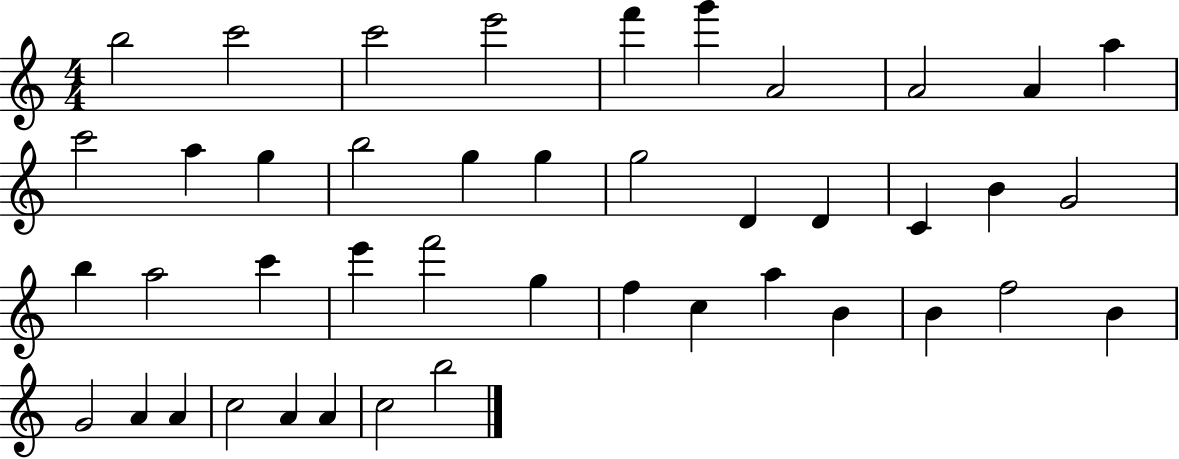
X:1
T:
M:4/4
L:1/8
K:C
b4 c'4 | c'4 e'4 | f'2 g'2 A4 | A4 A2 a2 |
c'4 a2 g2 | b4 g2 g2 | g4 D2 D2 | C2 B2 G4 |
b2 a4 c'2 | e'2 f'4 g2 | f2 c2 a2 B2 | B2 f4 B2 |
G4 A2 A2 | c4 A2 A2 | c4 b4 |]